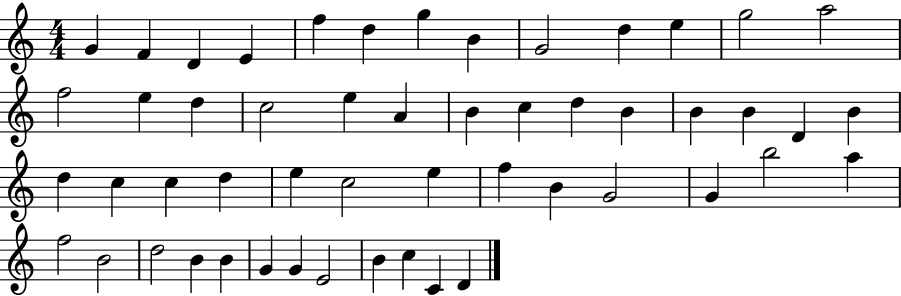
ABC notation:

X:1
T:
M:4/4
L:1/8
K:C
G2 F2 D2 E2 | f2 d2 g2 B2 | G4 d2 e2 | g4 a4 |
f4 e2 d2 | c4 e2 A2 | B2 c2 d2 B2 | B2 B2 D2 B2 |
d2 c2 c2 d2 | e2 c4 e2 | f2 B2 G4 | G2 b4 a2 |
f4 B4 | d4 B2 B2 | G2 G2 E4 | B2 c2 C2 D2 |]